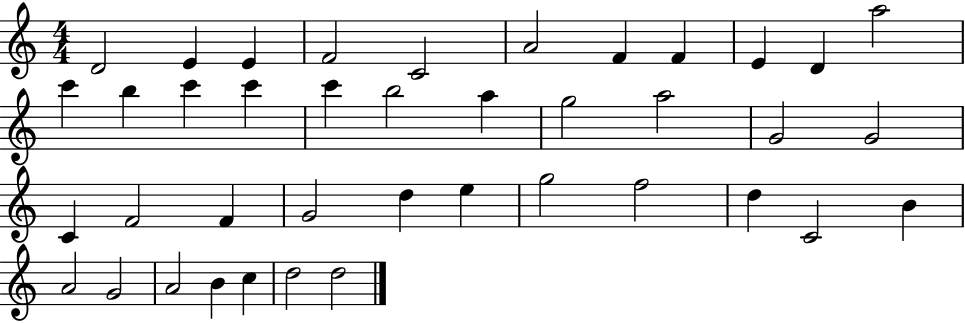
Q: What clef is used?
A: treble